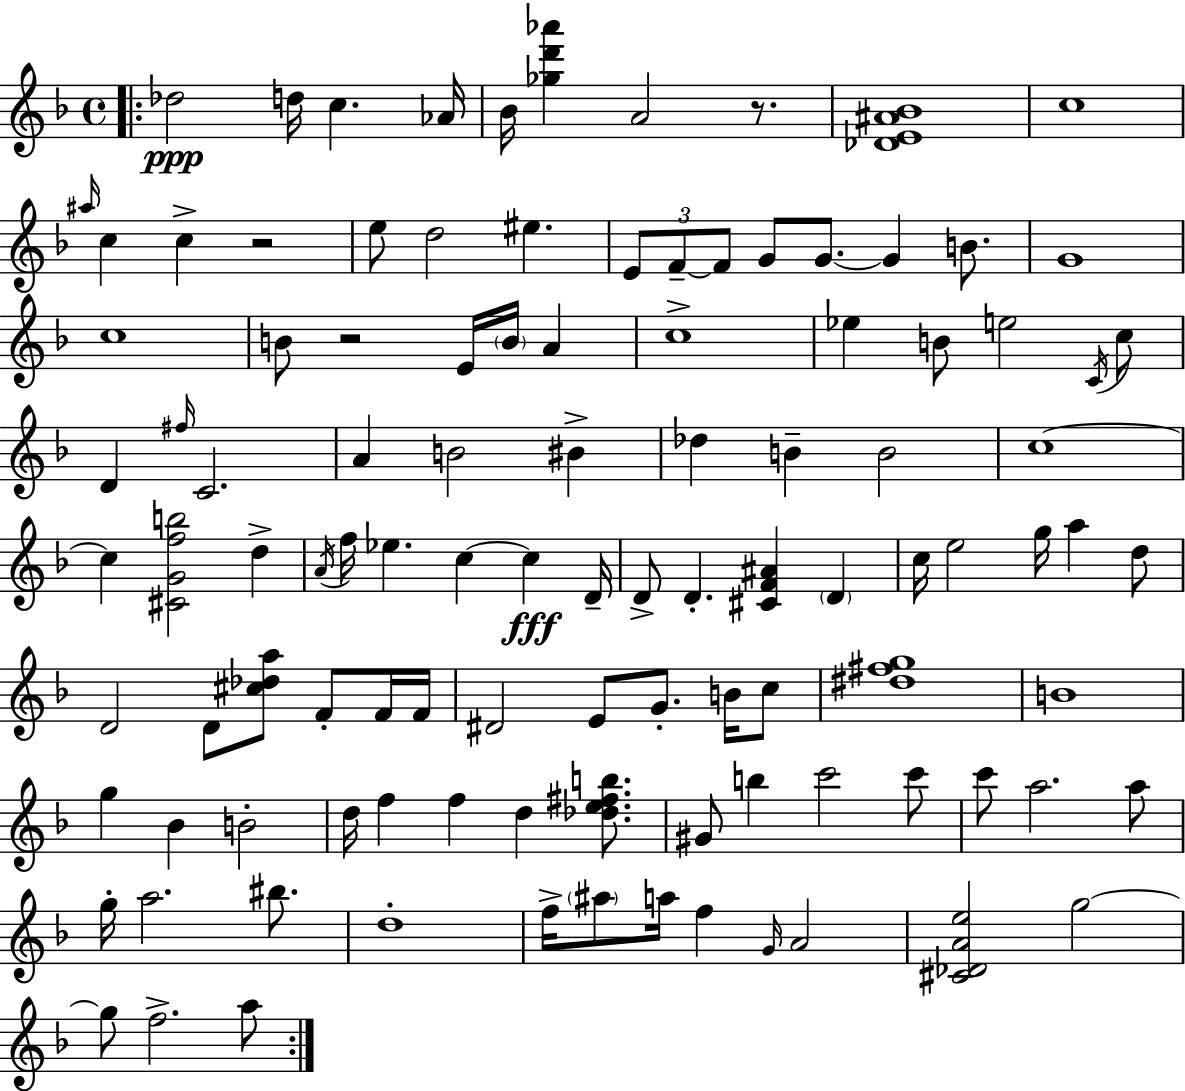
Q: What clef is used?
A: treble